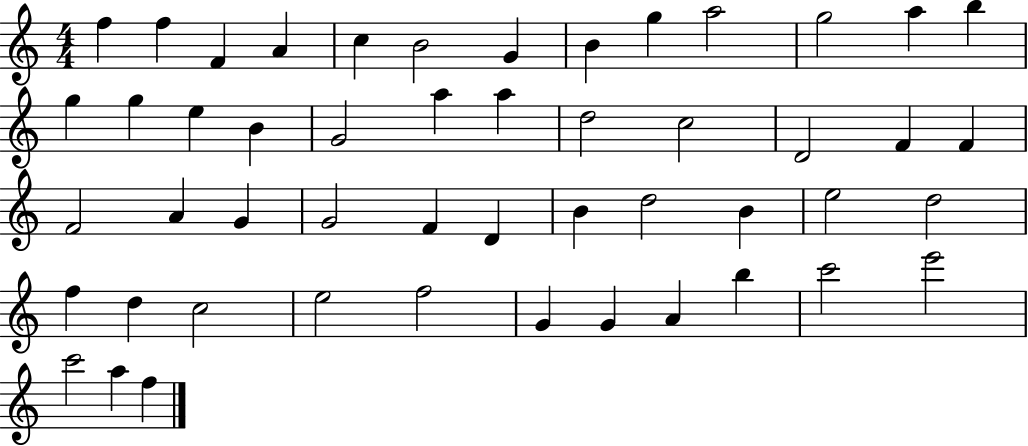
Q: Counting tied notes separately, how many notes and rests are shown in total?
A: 50